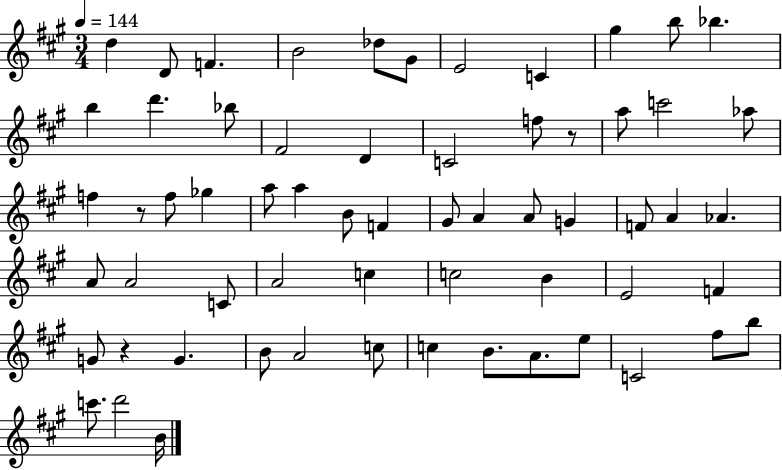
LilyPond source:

{
  \clef treble
  \numericTimeSignature
  \time 3/4
  \key a \major
  \tempo 4 = 144
  d''4 d'8 f'4. | b'2 des''8 gis'8 | e'2 c'4 | gis''4 b''8 bes''4. | \break b''4 d'''4. bes''8 | fis'2 d'4 | c'2 f''8 r8 | a''8 c'''2 aes''8 | \break f''4 r8 f''8 ges''4 | a''8 a''4 b'8 f'4 | gis'8 a'4 a'8 g'4 | f'8 a'4 aes'4. | \break a'8 a'2 c'8 | a'2 c''4 | c''2 b'4 | e'2 f'4 | \break g'8 r4 g'4. | b'8 a'2 c''8 | c''4 b'8. a'8. e''8 | c'2 fis''8 b''8 | \break c'''8. d'''2 b'16 | \bar "|."
}